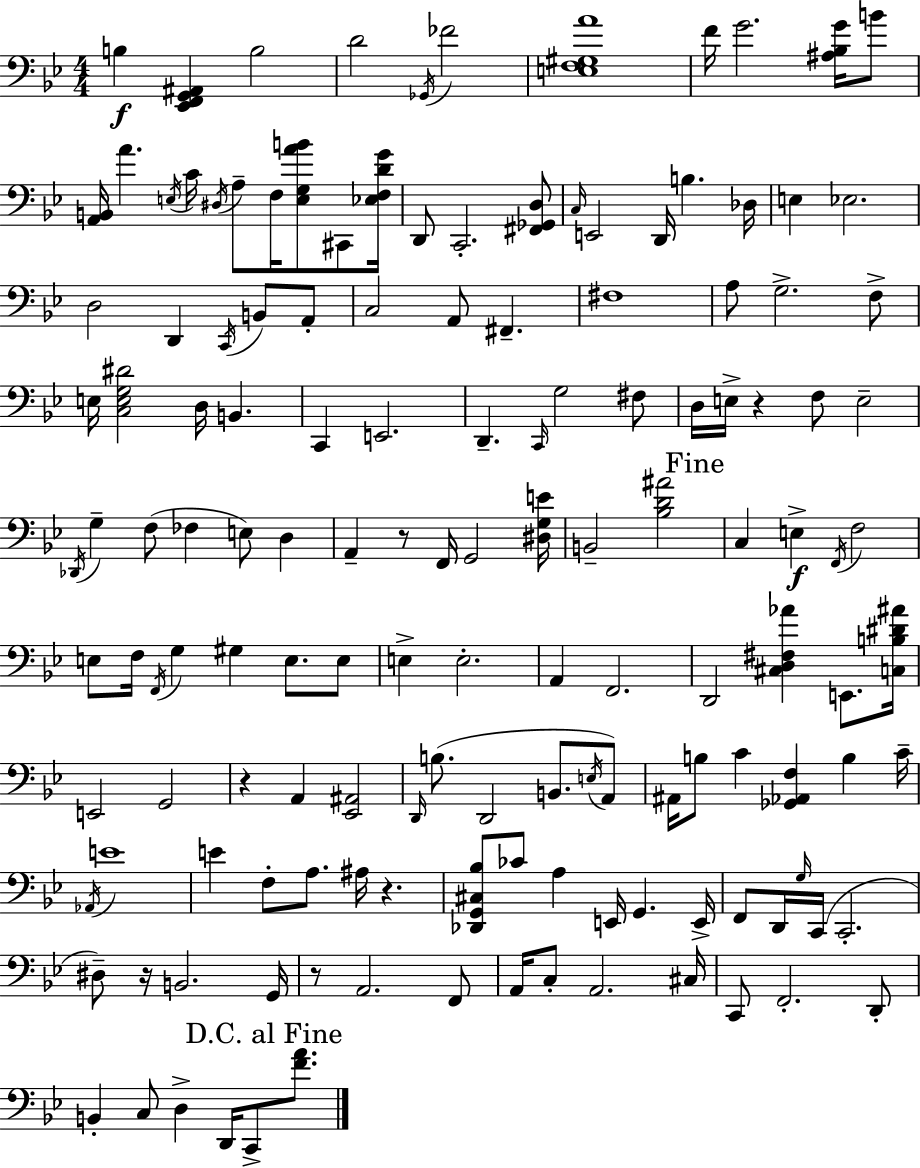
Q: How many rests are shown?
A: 6